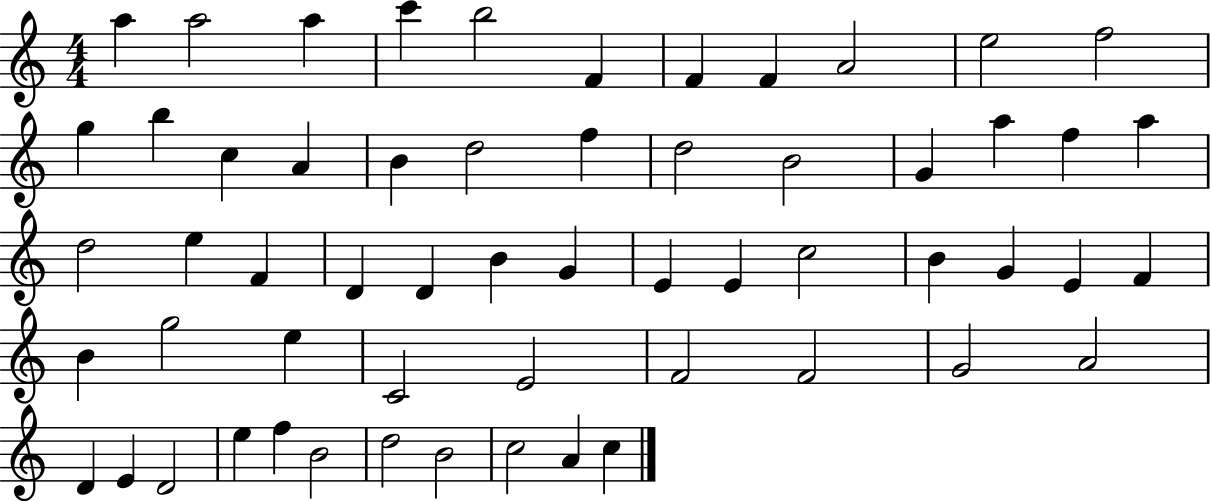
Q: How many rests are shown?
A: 0